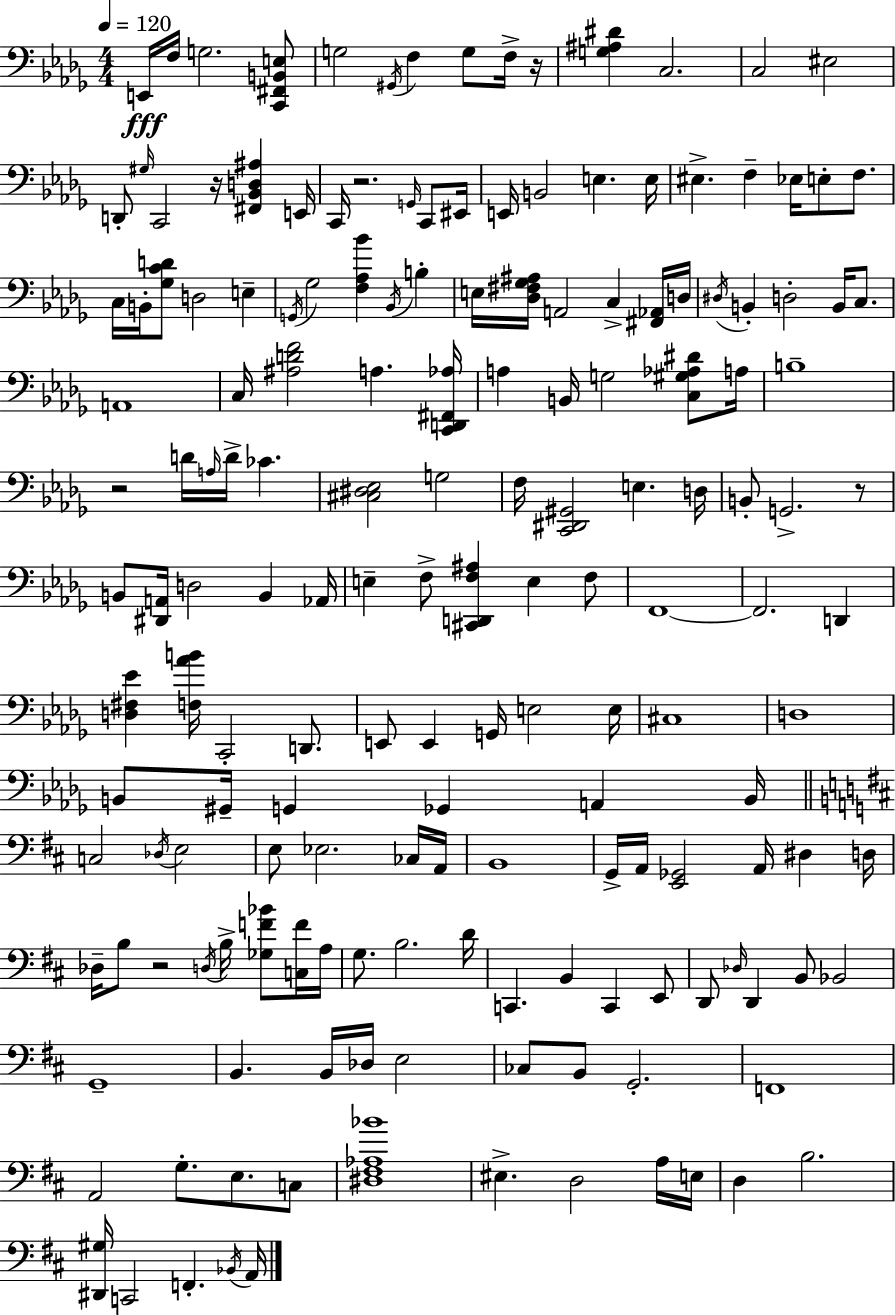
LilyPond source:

{
  \clef bass
  \numericTimeSignature
  \time 4/4
  \key bes \minor
  \tempo 4 = 120
  e,16\fff f16 g2. <c, fis, b, e>8 | g2 \acciaccatura { gis,16 } f4 g8 f16-> r16 | <g ais dis'>4 c2. | c2 eis2 | \break d,8-. \grace { gis16 } c,2 r16 <fis, bes, d ais>4 e,16 | c,16 r2. \grace { g,16 } c,8 eis,16 | e,16 b,2 e4. e16 | eis4.-> f4-- ees16 e8-. f8. | \break c16 b,16-. <ges c' d'>8 d2 e4-- | \acciaccatura { g,16 } ges2 <f aes bes'>4 \acciaccatura { bes,16 } b4-. | e16 <des fis ges ais>16 a,2 c4-> <fis, aes,>16 d16 | \acciaccatura { dis16 } b,4-. d2-. b,16 c8. | \break a,1 | c16 <ais d' f'>2 a4. <c, d, fis, aes>16 | a4 b,16 g2 <c gis aes dis'>8 a16 | b1-- | \break r2 d'16 \grace { a16 } d'16-> ces'4. | <cis dis ees>2 g2 | f16 <c, dis, gis,>2 e4. d16 | b,8-. g,2.-> r8 | \break b,8 <dis, a,>16 d2 b,4 aes,16 | e4-- f8-> <cis, d, f ais>4 e4 f8 | f,1~ | f,2. d,4 | \break <d fis ees'>4 <f aes' b'>16 c,2-. d,8. | e,8 e,4 g,16 e2 e16 | cis1 | d1 | \break b,8 gis,16-- g,4 ges,4 a,4 b,16 | \bar "||" \break \key d \major c2 \acciaccatura { des16 } e2 | e8 ees2. ces16 a,16 | b,1 | g,16-> a,16 <e, ges,>2 a,16 dis4 d16 | \break des16-- b8 r2 \acciaccatura { d16 } b16-> <ges f' bes'>8 <c f'>16 a16 | g8. b2. d'16 | c,4. b,4 c,4 e,8 | d,8 \grace { des16 } d,4 b,8 bes,2 | \break g,1-- | b,4. b,16 des16 e2 | ces8 b,8 g,2.-. | f,1 | \break a,2 g8.-. e8. c8 | <dis fis aes bes'>1 | eis4.-> d2 a16 e16 | d4 b2. | \break <dis, gis>16 c,2 f,4.-. \acciaccatura { bes,16 } a,16 | \bar "|."
}